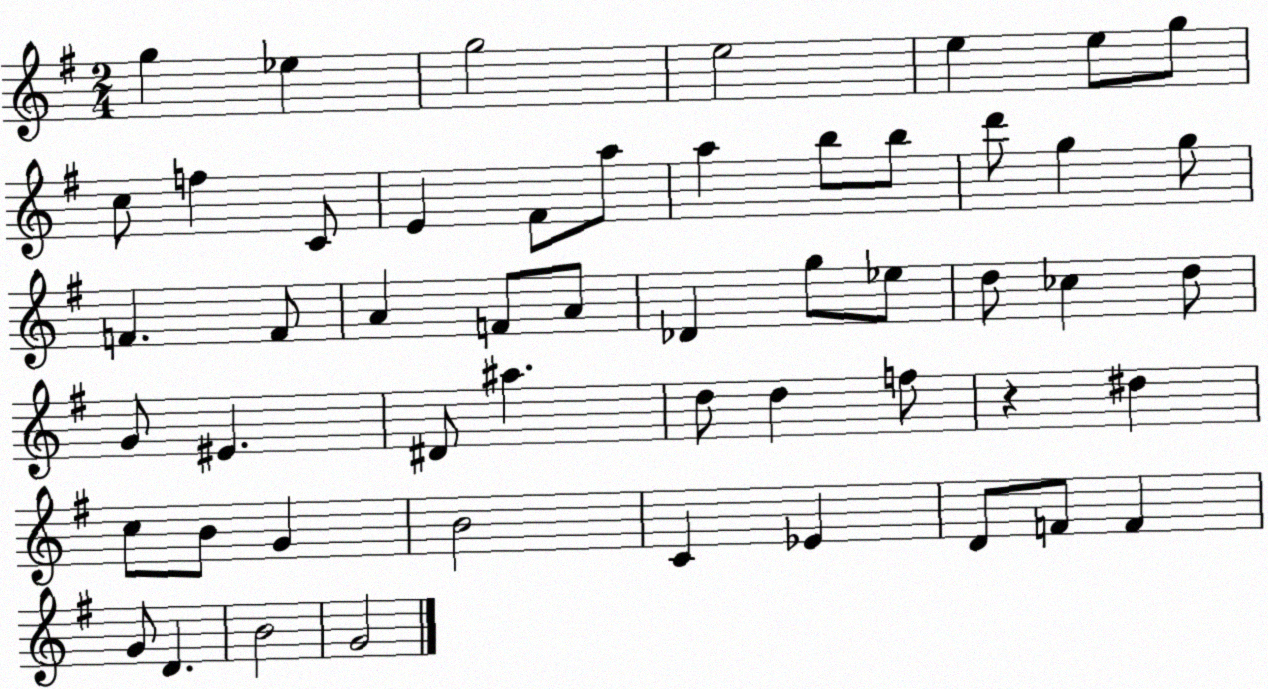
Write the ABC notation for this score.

X:1
T:
M:2/4
L:1/8
K:G
g2 _e2 | g4 | e4 | e2 e g |
c =f2 C | E2 F a | a2 b b | d' g2 g |
=F3 =F | A2 =F A | _D2 g _e | d _c2 d |
G ^E3 | ^D ^a3 | d d2 =f | z2 ^d2 |
c B G2 | B4 | C2 _E2 | D =F =F2 |
G D3 | B4 | G4 |]